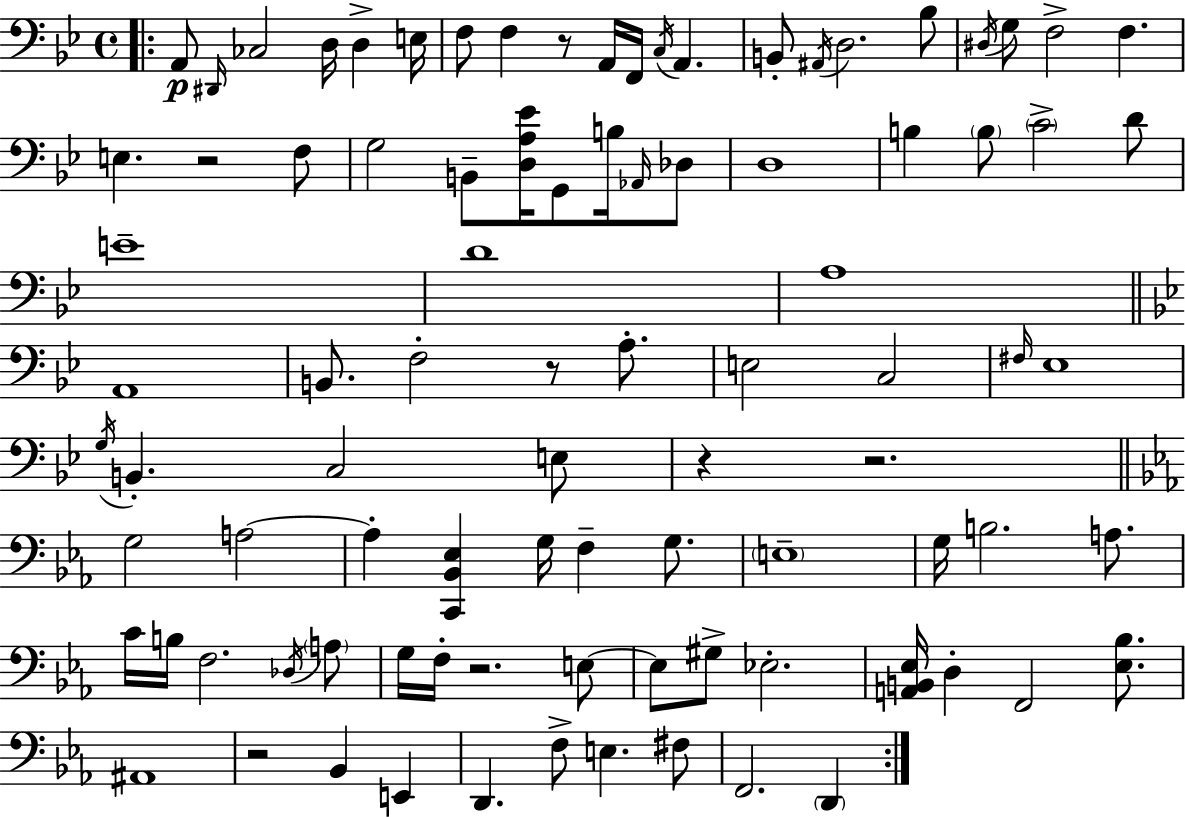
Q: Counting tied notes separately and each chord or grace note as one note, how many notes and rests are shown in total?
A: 91